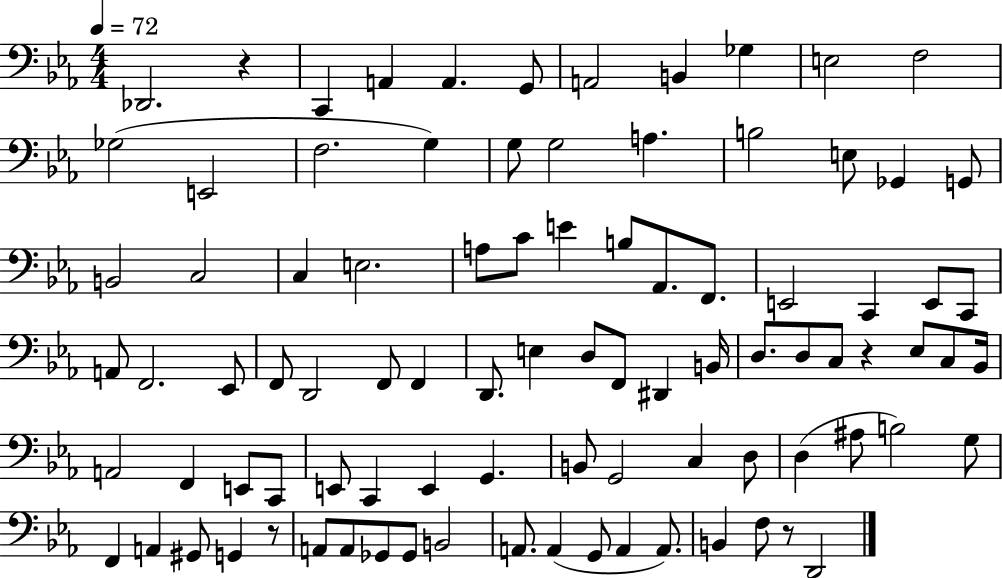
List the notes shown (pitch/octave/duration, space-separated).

Db2/h. R/q C2/q A2/q A2/q. G2/e A2/h B2/q Gb3/q E3/h F3/h Gb3/h E2/h F3/h. G3/q G3/e G3/h A3/q. B3/h E3/e Gb2/q G2/e B2/h C3/h C3/q E3/h. A3/e C4/e E4/q B3/e Ab2/e. F2/e. E2/h C2/q E2/e C2/e A2/e F2/h. Eb2/e F2/e D2/h F2/e F2/q D2/e. E3/q D3/e F2/e D#2/q B2/s D3/e. D3/e C3/e R/q Eb3/e C3/e Bb2/s A2/h F2/q E2/e C2/e E2/e C2/q E2/q G2/q. B2/e G2/h C3/q D3/e D3/q A#3/e B3/h G3/e F2/q A2/q G#2/e G2/q R/e A2/e A2/e Gb2/e Gb2/e B2/h A2/e. A2/q G2/e A2/q A2/e. B2/q F3/e R/e D2/h